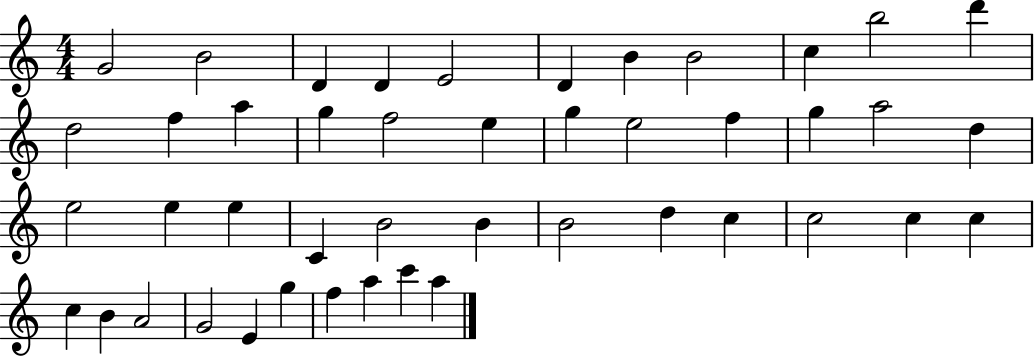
X:1
T:
M:4/4
L:1/8
K:C
G4 B4 | D2 D2 E4 | D2 B2 B4 | c2 b4 d'2 |
d4 f2 a2 | g2 f4 e2 | g2 e4 f2 | g2 a4 d2 |
e4 e2 e2 | C2 B4 B2 | B4 d2 c2 | c4 c2 c2 |
c2 B2 A4 | G4 E2 g2 | f2 a2 c'2 a2 |]